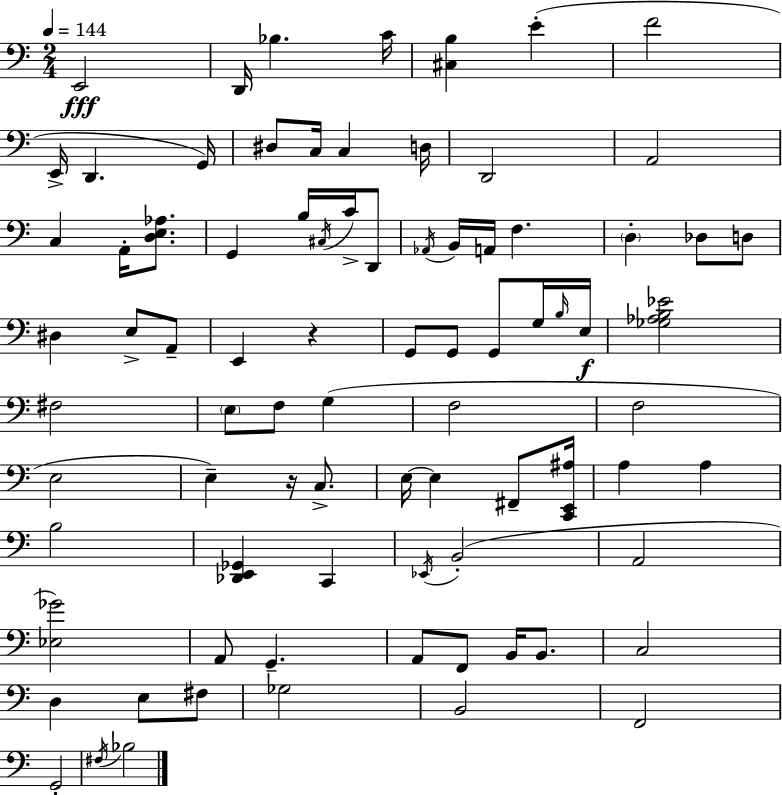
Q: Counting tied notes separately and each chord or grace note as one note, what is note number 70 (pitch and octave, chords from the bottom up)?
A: B2